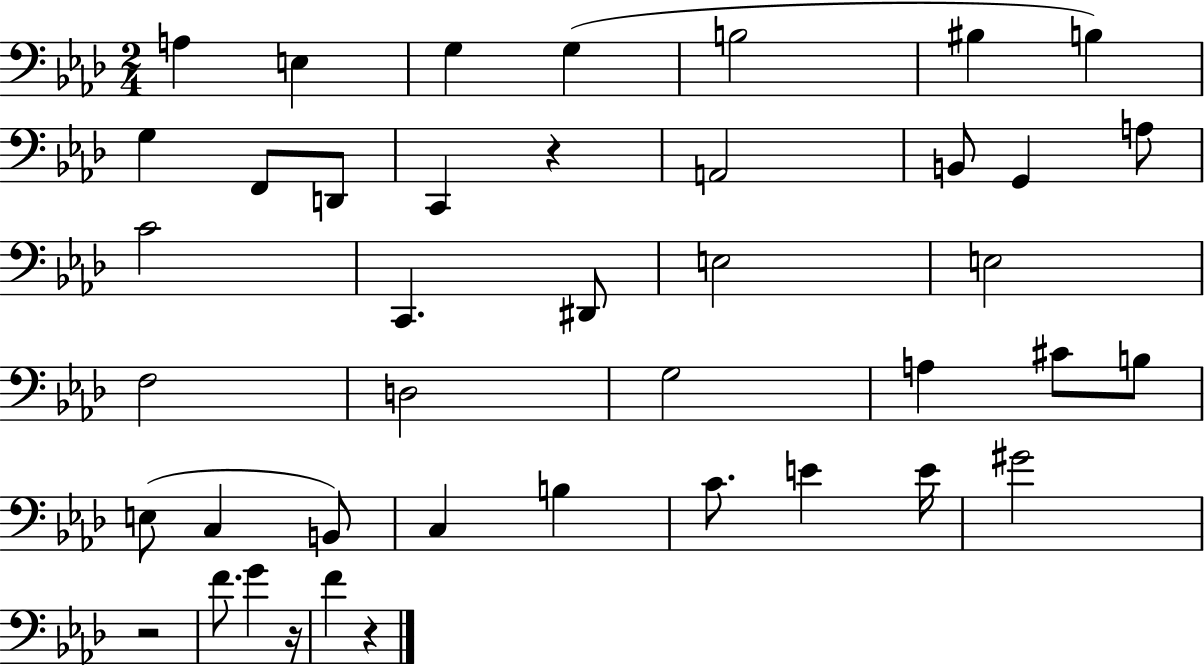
A3/q E3/q G3/q G3/q B3/h B#3/q B3/q G3/q F2/e D2/e C2/q R/q A2/h B2/e G2/q A3/e C4/h C2/q. D#2/e E3/h E3/h F3/h D3/h G3/h A3/q C#4/e B3/e E3/e C3/q B2/e C3/q B3/q C4/e. E4/q E4/s G#4/h R/h F4/e. G4/q R/s F4/q R/q